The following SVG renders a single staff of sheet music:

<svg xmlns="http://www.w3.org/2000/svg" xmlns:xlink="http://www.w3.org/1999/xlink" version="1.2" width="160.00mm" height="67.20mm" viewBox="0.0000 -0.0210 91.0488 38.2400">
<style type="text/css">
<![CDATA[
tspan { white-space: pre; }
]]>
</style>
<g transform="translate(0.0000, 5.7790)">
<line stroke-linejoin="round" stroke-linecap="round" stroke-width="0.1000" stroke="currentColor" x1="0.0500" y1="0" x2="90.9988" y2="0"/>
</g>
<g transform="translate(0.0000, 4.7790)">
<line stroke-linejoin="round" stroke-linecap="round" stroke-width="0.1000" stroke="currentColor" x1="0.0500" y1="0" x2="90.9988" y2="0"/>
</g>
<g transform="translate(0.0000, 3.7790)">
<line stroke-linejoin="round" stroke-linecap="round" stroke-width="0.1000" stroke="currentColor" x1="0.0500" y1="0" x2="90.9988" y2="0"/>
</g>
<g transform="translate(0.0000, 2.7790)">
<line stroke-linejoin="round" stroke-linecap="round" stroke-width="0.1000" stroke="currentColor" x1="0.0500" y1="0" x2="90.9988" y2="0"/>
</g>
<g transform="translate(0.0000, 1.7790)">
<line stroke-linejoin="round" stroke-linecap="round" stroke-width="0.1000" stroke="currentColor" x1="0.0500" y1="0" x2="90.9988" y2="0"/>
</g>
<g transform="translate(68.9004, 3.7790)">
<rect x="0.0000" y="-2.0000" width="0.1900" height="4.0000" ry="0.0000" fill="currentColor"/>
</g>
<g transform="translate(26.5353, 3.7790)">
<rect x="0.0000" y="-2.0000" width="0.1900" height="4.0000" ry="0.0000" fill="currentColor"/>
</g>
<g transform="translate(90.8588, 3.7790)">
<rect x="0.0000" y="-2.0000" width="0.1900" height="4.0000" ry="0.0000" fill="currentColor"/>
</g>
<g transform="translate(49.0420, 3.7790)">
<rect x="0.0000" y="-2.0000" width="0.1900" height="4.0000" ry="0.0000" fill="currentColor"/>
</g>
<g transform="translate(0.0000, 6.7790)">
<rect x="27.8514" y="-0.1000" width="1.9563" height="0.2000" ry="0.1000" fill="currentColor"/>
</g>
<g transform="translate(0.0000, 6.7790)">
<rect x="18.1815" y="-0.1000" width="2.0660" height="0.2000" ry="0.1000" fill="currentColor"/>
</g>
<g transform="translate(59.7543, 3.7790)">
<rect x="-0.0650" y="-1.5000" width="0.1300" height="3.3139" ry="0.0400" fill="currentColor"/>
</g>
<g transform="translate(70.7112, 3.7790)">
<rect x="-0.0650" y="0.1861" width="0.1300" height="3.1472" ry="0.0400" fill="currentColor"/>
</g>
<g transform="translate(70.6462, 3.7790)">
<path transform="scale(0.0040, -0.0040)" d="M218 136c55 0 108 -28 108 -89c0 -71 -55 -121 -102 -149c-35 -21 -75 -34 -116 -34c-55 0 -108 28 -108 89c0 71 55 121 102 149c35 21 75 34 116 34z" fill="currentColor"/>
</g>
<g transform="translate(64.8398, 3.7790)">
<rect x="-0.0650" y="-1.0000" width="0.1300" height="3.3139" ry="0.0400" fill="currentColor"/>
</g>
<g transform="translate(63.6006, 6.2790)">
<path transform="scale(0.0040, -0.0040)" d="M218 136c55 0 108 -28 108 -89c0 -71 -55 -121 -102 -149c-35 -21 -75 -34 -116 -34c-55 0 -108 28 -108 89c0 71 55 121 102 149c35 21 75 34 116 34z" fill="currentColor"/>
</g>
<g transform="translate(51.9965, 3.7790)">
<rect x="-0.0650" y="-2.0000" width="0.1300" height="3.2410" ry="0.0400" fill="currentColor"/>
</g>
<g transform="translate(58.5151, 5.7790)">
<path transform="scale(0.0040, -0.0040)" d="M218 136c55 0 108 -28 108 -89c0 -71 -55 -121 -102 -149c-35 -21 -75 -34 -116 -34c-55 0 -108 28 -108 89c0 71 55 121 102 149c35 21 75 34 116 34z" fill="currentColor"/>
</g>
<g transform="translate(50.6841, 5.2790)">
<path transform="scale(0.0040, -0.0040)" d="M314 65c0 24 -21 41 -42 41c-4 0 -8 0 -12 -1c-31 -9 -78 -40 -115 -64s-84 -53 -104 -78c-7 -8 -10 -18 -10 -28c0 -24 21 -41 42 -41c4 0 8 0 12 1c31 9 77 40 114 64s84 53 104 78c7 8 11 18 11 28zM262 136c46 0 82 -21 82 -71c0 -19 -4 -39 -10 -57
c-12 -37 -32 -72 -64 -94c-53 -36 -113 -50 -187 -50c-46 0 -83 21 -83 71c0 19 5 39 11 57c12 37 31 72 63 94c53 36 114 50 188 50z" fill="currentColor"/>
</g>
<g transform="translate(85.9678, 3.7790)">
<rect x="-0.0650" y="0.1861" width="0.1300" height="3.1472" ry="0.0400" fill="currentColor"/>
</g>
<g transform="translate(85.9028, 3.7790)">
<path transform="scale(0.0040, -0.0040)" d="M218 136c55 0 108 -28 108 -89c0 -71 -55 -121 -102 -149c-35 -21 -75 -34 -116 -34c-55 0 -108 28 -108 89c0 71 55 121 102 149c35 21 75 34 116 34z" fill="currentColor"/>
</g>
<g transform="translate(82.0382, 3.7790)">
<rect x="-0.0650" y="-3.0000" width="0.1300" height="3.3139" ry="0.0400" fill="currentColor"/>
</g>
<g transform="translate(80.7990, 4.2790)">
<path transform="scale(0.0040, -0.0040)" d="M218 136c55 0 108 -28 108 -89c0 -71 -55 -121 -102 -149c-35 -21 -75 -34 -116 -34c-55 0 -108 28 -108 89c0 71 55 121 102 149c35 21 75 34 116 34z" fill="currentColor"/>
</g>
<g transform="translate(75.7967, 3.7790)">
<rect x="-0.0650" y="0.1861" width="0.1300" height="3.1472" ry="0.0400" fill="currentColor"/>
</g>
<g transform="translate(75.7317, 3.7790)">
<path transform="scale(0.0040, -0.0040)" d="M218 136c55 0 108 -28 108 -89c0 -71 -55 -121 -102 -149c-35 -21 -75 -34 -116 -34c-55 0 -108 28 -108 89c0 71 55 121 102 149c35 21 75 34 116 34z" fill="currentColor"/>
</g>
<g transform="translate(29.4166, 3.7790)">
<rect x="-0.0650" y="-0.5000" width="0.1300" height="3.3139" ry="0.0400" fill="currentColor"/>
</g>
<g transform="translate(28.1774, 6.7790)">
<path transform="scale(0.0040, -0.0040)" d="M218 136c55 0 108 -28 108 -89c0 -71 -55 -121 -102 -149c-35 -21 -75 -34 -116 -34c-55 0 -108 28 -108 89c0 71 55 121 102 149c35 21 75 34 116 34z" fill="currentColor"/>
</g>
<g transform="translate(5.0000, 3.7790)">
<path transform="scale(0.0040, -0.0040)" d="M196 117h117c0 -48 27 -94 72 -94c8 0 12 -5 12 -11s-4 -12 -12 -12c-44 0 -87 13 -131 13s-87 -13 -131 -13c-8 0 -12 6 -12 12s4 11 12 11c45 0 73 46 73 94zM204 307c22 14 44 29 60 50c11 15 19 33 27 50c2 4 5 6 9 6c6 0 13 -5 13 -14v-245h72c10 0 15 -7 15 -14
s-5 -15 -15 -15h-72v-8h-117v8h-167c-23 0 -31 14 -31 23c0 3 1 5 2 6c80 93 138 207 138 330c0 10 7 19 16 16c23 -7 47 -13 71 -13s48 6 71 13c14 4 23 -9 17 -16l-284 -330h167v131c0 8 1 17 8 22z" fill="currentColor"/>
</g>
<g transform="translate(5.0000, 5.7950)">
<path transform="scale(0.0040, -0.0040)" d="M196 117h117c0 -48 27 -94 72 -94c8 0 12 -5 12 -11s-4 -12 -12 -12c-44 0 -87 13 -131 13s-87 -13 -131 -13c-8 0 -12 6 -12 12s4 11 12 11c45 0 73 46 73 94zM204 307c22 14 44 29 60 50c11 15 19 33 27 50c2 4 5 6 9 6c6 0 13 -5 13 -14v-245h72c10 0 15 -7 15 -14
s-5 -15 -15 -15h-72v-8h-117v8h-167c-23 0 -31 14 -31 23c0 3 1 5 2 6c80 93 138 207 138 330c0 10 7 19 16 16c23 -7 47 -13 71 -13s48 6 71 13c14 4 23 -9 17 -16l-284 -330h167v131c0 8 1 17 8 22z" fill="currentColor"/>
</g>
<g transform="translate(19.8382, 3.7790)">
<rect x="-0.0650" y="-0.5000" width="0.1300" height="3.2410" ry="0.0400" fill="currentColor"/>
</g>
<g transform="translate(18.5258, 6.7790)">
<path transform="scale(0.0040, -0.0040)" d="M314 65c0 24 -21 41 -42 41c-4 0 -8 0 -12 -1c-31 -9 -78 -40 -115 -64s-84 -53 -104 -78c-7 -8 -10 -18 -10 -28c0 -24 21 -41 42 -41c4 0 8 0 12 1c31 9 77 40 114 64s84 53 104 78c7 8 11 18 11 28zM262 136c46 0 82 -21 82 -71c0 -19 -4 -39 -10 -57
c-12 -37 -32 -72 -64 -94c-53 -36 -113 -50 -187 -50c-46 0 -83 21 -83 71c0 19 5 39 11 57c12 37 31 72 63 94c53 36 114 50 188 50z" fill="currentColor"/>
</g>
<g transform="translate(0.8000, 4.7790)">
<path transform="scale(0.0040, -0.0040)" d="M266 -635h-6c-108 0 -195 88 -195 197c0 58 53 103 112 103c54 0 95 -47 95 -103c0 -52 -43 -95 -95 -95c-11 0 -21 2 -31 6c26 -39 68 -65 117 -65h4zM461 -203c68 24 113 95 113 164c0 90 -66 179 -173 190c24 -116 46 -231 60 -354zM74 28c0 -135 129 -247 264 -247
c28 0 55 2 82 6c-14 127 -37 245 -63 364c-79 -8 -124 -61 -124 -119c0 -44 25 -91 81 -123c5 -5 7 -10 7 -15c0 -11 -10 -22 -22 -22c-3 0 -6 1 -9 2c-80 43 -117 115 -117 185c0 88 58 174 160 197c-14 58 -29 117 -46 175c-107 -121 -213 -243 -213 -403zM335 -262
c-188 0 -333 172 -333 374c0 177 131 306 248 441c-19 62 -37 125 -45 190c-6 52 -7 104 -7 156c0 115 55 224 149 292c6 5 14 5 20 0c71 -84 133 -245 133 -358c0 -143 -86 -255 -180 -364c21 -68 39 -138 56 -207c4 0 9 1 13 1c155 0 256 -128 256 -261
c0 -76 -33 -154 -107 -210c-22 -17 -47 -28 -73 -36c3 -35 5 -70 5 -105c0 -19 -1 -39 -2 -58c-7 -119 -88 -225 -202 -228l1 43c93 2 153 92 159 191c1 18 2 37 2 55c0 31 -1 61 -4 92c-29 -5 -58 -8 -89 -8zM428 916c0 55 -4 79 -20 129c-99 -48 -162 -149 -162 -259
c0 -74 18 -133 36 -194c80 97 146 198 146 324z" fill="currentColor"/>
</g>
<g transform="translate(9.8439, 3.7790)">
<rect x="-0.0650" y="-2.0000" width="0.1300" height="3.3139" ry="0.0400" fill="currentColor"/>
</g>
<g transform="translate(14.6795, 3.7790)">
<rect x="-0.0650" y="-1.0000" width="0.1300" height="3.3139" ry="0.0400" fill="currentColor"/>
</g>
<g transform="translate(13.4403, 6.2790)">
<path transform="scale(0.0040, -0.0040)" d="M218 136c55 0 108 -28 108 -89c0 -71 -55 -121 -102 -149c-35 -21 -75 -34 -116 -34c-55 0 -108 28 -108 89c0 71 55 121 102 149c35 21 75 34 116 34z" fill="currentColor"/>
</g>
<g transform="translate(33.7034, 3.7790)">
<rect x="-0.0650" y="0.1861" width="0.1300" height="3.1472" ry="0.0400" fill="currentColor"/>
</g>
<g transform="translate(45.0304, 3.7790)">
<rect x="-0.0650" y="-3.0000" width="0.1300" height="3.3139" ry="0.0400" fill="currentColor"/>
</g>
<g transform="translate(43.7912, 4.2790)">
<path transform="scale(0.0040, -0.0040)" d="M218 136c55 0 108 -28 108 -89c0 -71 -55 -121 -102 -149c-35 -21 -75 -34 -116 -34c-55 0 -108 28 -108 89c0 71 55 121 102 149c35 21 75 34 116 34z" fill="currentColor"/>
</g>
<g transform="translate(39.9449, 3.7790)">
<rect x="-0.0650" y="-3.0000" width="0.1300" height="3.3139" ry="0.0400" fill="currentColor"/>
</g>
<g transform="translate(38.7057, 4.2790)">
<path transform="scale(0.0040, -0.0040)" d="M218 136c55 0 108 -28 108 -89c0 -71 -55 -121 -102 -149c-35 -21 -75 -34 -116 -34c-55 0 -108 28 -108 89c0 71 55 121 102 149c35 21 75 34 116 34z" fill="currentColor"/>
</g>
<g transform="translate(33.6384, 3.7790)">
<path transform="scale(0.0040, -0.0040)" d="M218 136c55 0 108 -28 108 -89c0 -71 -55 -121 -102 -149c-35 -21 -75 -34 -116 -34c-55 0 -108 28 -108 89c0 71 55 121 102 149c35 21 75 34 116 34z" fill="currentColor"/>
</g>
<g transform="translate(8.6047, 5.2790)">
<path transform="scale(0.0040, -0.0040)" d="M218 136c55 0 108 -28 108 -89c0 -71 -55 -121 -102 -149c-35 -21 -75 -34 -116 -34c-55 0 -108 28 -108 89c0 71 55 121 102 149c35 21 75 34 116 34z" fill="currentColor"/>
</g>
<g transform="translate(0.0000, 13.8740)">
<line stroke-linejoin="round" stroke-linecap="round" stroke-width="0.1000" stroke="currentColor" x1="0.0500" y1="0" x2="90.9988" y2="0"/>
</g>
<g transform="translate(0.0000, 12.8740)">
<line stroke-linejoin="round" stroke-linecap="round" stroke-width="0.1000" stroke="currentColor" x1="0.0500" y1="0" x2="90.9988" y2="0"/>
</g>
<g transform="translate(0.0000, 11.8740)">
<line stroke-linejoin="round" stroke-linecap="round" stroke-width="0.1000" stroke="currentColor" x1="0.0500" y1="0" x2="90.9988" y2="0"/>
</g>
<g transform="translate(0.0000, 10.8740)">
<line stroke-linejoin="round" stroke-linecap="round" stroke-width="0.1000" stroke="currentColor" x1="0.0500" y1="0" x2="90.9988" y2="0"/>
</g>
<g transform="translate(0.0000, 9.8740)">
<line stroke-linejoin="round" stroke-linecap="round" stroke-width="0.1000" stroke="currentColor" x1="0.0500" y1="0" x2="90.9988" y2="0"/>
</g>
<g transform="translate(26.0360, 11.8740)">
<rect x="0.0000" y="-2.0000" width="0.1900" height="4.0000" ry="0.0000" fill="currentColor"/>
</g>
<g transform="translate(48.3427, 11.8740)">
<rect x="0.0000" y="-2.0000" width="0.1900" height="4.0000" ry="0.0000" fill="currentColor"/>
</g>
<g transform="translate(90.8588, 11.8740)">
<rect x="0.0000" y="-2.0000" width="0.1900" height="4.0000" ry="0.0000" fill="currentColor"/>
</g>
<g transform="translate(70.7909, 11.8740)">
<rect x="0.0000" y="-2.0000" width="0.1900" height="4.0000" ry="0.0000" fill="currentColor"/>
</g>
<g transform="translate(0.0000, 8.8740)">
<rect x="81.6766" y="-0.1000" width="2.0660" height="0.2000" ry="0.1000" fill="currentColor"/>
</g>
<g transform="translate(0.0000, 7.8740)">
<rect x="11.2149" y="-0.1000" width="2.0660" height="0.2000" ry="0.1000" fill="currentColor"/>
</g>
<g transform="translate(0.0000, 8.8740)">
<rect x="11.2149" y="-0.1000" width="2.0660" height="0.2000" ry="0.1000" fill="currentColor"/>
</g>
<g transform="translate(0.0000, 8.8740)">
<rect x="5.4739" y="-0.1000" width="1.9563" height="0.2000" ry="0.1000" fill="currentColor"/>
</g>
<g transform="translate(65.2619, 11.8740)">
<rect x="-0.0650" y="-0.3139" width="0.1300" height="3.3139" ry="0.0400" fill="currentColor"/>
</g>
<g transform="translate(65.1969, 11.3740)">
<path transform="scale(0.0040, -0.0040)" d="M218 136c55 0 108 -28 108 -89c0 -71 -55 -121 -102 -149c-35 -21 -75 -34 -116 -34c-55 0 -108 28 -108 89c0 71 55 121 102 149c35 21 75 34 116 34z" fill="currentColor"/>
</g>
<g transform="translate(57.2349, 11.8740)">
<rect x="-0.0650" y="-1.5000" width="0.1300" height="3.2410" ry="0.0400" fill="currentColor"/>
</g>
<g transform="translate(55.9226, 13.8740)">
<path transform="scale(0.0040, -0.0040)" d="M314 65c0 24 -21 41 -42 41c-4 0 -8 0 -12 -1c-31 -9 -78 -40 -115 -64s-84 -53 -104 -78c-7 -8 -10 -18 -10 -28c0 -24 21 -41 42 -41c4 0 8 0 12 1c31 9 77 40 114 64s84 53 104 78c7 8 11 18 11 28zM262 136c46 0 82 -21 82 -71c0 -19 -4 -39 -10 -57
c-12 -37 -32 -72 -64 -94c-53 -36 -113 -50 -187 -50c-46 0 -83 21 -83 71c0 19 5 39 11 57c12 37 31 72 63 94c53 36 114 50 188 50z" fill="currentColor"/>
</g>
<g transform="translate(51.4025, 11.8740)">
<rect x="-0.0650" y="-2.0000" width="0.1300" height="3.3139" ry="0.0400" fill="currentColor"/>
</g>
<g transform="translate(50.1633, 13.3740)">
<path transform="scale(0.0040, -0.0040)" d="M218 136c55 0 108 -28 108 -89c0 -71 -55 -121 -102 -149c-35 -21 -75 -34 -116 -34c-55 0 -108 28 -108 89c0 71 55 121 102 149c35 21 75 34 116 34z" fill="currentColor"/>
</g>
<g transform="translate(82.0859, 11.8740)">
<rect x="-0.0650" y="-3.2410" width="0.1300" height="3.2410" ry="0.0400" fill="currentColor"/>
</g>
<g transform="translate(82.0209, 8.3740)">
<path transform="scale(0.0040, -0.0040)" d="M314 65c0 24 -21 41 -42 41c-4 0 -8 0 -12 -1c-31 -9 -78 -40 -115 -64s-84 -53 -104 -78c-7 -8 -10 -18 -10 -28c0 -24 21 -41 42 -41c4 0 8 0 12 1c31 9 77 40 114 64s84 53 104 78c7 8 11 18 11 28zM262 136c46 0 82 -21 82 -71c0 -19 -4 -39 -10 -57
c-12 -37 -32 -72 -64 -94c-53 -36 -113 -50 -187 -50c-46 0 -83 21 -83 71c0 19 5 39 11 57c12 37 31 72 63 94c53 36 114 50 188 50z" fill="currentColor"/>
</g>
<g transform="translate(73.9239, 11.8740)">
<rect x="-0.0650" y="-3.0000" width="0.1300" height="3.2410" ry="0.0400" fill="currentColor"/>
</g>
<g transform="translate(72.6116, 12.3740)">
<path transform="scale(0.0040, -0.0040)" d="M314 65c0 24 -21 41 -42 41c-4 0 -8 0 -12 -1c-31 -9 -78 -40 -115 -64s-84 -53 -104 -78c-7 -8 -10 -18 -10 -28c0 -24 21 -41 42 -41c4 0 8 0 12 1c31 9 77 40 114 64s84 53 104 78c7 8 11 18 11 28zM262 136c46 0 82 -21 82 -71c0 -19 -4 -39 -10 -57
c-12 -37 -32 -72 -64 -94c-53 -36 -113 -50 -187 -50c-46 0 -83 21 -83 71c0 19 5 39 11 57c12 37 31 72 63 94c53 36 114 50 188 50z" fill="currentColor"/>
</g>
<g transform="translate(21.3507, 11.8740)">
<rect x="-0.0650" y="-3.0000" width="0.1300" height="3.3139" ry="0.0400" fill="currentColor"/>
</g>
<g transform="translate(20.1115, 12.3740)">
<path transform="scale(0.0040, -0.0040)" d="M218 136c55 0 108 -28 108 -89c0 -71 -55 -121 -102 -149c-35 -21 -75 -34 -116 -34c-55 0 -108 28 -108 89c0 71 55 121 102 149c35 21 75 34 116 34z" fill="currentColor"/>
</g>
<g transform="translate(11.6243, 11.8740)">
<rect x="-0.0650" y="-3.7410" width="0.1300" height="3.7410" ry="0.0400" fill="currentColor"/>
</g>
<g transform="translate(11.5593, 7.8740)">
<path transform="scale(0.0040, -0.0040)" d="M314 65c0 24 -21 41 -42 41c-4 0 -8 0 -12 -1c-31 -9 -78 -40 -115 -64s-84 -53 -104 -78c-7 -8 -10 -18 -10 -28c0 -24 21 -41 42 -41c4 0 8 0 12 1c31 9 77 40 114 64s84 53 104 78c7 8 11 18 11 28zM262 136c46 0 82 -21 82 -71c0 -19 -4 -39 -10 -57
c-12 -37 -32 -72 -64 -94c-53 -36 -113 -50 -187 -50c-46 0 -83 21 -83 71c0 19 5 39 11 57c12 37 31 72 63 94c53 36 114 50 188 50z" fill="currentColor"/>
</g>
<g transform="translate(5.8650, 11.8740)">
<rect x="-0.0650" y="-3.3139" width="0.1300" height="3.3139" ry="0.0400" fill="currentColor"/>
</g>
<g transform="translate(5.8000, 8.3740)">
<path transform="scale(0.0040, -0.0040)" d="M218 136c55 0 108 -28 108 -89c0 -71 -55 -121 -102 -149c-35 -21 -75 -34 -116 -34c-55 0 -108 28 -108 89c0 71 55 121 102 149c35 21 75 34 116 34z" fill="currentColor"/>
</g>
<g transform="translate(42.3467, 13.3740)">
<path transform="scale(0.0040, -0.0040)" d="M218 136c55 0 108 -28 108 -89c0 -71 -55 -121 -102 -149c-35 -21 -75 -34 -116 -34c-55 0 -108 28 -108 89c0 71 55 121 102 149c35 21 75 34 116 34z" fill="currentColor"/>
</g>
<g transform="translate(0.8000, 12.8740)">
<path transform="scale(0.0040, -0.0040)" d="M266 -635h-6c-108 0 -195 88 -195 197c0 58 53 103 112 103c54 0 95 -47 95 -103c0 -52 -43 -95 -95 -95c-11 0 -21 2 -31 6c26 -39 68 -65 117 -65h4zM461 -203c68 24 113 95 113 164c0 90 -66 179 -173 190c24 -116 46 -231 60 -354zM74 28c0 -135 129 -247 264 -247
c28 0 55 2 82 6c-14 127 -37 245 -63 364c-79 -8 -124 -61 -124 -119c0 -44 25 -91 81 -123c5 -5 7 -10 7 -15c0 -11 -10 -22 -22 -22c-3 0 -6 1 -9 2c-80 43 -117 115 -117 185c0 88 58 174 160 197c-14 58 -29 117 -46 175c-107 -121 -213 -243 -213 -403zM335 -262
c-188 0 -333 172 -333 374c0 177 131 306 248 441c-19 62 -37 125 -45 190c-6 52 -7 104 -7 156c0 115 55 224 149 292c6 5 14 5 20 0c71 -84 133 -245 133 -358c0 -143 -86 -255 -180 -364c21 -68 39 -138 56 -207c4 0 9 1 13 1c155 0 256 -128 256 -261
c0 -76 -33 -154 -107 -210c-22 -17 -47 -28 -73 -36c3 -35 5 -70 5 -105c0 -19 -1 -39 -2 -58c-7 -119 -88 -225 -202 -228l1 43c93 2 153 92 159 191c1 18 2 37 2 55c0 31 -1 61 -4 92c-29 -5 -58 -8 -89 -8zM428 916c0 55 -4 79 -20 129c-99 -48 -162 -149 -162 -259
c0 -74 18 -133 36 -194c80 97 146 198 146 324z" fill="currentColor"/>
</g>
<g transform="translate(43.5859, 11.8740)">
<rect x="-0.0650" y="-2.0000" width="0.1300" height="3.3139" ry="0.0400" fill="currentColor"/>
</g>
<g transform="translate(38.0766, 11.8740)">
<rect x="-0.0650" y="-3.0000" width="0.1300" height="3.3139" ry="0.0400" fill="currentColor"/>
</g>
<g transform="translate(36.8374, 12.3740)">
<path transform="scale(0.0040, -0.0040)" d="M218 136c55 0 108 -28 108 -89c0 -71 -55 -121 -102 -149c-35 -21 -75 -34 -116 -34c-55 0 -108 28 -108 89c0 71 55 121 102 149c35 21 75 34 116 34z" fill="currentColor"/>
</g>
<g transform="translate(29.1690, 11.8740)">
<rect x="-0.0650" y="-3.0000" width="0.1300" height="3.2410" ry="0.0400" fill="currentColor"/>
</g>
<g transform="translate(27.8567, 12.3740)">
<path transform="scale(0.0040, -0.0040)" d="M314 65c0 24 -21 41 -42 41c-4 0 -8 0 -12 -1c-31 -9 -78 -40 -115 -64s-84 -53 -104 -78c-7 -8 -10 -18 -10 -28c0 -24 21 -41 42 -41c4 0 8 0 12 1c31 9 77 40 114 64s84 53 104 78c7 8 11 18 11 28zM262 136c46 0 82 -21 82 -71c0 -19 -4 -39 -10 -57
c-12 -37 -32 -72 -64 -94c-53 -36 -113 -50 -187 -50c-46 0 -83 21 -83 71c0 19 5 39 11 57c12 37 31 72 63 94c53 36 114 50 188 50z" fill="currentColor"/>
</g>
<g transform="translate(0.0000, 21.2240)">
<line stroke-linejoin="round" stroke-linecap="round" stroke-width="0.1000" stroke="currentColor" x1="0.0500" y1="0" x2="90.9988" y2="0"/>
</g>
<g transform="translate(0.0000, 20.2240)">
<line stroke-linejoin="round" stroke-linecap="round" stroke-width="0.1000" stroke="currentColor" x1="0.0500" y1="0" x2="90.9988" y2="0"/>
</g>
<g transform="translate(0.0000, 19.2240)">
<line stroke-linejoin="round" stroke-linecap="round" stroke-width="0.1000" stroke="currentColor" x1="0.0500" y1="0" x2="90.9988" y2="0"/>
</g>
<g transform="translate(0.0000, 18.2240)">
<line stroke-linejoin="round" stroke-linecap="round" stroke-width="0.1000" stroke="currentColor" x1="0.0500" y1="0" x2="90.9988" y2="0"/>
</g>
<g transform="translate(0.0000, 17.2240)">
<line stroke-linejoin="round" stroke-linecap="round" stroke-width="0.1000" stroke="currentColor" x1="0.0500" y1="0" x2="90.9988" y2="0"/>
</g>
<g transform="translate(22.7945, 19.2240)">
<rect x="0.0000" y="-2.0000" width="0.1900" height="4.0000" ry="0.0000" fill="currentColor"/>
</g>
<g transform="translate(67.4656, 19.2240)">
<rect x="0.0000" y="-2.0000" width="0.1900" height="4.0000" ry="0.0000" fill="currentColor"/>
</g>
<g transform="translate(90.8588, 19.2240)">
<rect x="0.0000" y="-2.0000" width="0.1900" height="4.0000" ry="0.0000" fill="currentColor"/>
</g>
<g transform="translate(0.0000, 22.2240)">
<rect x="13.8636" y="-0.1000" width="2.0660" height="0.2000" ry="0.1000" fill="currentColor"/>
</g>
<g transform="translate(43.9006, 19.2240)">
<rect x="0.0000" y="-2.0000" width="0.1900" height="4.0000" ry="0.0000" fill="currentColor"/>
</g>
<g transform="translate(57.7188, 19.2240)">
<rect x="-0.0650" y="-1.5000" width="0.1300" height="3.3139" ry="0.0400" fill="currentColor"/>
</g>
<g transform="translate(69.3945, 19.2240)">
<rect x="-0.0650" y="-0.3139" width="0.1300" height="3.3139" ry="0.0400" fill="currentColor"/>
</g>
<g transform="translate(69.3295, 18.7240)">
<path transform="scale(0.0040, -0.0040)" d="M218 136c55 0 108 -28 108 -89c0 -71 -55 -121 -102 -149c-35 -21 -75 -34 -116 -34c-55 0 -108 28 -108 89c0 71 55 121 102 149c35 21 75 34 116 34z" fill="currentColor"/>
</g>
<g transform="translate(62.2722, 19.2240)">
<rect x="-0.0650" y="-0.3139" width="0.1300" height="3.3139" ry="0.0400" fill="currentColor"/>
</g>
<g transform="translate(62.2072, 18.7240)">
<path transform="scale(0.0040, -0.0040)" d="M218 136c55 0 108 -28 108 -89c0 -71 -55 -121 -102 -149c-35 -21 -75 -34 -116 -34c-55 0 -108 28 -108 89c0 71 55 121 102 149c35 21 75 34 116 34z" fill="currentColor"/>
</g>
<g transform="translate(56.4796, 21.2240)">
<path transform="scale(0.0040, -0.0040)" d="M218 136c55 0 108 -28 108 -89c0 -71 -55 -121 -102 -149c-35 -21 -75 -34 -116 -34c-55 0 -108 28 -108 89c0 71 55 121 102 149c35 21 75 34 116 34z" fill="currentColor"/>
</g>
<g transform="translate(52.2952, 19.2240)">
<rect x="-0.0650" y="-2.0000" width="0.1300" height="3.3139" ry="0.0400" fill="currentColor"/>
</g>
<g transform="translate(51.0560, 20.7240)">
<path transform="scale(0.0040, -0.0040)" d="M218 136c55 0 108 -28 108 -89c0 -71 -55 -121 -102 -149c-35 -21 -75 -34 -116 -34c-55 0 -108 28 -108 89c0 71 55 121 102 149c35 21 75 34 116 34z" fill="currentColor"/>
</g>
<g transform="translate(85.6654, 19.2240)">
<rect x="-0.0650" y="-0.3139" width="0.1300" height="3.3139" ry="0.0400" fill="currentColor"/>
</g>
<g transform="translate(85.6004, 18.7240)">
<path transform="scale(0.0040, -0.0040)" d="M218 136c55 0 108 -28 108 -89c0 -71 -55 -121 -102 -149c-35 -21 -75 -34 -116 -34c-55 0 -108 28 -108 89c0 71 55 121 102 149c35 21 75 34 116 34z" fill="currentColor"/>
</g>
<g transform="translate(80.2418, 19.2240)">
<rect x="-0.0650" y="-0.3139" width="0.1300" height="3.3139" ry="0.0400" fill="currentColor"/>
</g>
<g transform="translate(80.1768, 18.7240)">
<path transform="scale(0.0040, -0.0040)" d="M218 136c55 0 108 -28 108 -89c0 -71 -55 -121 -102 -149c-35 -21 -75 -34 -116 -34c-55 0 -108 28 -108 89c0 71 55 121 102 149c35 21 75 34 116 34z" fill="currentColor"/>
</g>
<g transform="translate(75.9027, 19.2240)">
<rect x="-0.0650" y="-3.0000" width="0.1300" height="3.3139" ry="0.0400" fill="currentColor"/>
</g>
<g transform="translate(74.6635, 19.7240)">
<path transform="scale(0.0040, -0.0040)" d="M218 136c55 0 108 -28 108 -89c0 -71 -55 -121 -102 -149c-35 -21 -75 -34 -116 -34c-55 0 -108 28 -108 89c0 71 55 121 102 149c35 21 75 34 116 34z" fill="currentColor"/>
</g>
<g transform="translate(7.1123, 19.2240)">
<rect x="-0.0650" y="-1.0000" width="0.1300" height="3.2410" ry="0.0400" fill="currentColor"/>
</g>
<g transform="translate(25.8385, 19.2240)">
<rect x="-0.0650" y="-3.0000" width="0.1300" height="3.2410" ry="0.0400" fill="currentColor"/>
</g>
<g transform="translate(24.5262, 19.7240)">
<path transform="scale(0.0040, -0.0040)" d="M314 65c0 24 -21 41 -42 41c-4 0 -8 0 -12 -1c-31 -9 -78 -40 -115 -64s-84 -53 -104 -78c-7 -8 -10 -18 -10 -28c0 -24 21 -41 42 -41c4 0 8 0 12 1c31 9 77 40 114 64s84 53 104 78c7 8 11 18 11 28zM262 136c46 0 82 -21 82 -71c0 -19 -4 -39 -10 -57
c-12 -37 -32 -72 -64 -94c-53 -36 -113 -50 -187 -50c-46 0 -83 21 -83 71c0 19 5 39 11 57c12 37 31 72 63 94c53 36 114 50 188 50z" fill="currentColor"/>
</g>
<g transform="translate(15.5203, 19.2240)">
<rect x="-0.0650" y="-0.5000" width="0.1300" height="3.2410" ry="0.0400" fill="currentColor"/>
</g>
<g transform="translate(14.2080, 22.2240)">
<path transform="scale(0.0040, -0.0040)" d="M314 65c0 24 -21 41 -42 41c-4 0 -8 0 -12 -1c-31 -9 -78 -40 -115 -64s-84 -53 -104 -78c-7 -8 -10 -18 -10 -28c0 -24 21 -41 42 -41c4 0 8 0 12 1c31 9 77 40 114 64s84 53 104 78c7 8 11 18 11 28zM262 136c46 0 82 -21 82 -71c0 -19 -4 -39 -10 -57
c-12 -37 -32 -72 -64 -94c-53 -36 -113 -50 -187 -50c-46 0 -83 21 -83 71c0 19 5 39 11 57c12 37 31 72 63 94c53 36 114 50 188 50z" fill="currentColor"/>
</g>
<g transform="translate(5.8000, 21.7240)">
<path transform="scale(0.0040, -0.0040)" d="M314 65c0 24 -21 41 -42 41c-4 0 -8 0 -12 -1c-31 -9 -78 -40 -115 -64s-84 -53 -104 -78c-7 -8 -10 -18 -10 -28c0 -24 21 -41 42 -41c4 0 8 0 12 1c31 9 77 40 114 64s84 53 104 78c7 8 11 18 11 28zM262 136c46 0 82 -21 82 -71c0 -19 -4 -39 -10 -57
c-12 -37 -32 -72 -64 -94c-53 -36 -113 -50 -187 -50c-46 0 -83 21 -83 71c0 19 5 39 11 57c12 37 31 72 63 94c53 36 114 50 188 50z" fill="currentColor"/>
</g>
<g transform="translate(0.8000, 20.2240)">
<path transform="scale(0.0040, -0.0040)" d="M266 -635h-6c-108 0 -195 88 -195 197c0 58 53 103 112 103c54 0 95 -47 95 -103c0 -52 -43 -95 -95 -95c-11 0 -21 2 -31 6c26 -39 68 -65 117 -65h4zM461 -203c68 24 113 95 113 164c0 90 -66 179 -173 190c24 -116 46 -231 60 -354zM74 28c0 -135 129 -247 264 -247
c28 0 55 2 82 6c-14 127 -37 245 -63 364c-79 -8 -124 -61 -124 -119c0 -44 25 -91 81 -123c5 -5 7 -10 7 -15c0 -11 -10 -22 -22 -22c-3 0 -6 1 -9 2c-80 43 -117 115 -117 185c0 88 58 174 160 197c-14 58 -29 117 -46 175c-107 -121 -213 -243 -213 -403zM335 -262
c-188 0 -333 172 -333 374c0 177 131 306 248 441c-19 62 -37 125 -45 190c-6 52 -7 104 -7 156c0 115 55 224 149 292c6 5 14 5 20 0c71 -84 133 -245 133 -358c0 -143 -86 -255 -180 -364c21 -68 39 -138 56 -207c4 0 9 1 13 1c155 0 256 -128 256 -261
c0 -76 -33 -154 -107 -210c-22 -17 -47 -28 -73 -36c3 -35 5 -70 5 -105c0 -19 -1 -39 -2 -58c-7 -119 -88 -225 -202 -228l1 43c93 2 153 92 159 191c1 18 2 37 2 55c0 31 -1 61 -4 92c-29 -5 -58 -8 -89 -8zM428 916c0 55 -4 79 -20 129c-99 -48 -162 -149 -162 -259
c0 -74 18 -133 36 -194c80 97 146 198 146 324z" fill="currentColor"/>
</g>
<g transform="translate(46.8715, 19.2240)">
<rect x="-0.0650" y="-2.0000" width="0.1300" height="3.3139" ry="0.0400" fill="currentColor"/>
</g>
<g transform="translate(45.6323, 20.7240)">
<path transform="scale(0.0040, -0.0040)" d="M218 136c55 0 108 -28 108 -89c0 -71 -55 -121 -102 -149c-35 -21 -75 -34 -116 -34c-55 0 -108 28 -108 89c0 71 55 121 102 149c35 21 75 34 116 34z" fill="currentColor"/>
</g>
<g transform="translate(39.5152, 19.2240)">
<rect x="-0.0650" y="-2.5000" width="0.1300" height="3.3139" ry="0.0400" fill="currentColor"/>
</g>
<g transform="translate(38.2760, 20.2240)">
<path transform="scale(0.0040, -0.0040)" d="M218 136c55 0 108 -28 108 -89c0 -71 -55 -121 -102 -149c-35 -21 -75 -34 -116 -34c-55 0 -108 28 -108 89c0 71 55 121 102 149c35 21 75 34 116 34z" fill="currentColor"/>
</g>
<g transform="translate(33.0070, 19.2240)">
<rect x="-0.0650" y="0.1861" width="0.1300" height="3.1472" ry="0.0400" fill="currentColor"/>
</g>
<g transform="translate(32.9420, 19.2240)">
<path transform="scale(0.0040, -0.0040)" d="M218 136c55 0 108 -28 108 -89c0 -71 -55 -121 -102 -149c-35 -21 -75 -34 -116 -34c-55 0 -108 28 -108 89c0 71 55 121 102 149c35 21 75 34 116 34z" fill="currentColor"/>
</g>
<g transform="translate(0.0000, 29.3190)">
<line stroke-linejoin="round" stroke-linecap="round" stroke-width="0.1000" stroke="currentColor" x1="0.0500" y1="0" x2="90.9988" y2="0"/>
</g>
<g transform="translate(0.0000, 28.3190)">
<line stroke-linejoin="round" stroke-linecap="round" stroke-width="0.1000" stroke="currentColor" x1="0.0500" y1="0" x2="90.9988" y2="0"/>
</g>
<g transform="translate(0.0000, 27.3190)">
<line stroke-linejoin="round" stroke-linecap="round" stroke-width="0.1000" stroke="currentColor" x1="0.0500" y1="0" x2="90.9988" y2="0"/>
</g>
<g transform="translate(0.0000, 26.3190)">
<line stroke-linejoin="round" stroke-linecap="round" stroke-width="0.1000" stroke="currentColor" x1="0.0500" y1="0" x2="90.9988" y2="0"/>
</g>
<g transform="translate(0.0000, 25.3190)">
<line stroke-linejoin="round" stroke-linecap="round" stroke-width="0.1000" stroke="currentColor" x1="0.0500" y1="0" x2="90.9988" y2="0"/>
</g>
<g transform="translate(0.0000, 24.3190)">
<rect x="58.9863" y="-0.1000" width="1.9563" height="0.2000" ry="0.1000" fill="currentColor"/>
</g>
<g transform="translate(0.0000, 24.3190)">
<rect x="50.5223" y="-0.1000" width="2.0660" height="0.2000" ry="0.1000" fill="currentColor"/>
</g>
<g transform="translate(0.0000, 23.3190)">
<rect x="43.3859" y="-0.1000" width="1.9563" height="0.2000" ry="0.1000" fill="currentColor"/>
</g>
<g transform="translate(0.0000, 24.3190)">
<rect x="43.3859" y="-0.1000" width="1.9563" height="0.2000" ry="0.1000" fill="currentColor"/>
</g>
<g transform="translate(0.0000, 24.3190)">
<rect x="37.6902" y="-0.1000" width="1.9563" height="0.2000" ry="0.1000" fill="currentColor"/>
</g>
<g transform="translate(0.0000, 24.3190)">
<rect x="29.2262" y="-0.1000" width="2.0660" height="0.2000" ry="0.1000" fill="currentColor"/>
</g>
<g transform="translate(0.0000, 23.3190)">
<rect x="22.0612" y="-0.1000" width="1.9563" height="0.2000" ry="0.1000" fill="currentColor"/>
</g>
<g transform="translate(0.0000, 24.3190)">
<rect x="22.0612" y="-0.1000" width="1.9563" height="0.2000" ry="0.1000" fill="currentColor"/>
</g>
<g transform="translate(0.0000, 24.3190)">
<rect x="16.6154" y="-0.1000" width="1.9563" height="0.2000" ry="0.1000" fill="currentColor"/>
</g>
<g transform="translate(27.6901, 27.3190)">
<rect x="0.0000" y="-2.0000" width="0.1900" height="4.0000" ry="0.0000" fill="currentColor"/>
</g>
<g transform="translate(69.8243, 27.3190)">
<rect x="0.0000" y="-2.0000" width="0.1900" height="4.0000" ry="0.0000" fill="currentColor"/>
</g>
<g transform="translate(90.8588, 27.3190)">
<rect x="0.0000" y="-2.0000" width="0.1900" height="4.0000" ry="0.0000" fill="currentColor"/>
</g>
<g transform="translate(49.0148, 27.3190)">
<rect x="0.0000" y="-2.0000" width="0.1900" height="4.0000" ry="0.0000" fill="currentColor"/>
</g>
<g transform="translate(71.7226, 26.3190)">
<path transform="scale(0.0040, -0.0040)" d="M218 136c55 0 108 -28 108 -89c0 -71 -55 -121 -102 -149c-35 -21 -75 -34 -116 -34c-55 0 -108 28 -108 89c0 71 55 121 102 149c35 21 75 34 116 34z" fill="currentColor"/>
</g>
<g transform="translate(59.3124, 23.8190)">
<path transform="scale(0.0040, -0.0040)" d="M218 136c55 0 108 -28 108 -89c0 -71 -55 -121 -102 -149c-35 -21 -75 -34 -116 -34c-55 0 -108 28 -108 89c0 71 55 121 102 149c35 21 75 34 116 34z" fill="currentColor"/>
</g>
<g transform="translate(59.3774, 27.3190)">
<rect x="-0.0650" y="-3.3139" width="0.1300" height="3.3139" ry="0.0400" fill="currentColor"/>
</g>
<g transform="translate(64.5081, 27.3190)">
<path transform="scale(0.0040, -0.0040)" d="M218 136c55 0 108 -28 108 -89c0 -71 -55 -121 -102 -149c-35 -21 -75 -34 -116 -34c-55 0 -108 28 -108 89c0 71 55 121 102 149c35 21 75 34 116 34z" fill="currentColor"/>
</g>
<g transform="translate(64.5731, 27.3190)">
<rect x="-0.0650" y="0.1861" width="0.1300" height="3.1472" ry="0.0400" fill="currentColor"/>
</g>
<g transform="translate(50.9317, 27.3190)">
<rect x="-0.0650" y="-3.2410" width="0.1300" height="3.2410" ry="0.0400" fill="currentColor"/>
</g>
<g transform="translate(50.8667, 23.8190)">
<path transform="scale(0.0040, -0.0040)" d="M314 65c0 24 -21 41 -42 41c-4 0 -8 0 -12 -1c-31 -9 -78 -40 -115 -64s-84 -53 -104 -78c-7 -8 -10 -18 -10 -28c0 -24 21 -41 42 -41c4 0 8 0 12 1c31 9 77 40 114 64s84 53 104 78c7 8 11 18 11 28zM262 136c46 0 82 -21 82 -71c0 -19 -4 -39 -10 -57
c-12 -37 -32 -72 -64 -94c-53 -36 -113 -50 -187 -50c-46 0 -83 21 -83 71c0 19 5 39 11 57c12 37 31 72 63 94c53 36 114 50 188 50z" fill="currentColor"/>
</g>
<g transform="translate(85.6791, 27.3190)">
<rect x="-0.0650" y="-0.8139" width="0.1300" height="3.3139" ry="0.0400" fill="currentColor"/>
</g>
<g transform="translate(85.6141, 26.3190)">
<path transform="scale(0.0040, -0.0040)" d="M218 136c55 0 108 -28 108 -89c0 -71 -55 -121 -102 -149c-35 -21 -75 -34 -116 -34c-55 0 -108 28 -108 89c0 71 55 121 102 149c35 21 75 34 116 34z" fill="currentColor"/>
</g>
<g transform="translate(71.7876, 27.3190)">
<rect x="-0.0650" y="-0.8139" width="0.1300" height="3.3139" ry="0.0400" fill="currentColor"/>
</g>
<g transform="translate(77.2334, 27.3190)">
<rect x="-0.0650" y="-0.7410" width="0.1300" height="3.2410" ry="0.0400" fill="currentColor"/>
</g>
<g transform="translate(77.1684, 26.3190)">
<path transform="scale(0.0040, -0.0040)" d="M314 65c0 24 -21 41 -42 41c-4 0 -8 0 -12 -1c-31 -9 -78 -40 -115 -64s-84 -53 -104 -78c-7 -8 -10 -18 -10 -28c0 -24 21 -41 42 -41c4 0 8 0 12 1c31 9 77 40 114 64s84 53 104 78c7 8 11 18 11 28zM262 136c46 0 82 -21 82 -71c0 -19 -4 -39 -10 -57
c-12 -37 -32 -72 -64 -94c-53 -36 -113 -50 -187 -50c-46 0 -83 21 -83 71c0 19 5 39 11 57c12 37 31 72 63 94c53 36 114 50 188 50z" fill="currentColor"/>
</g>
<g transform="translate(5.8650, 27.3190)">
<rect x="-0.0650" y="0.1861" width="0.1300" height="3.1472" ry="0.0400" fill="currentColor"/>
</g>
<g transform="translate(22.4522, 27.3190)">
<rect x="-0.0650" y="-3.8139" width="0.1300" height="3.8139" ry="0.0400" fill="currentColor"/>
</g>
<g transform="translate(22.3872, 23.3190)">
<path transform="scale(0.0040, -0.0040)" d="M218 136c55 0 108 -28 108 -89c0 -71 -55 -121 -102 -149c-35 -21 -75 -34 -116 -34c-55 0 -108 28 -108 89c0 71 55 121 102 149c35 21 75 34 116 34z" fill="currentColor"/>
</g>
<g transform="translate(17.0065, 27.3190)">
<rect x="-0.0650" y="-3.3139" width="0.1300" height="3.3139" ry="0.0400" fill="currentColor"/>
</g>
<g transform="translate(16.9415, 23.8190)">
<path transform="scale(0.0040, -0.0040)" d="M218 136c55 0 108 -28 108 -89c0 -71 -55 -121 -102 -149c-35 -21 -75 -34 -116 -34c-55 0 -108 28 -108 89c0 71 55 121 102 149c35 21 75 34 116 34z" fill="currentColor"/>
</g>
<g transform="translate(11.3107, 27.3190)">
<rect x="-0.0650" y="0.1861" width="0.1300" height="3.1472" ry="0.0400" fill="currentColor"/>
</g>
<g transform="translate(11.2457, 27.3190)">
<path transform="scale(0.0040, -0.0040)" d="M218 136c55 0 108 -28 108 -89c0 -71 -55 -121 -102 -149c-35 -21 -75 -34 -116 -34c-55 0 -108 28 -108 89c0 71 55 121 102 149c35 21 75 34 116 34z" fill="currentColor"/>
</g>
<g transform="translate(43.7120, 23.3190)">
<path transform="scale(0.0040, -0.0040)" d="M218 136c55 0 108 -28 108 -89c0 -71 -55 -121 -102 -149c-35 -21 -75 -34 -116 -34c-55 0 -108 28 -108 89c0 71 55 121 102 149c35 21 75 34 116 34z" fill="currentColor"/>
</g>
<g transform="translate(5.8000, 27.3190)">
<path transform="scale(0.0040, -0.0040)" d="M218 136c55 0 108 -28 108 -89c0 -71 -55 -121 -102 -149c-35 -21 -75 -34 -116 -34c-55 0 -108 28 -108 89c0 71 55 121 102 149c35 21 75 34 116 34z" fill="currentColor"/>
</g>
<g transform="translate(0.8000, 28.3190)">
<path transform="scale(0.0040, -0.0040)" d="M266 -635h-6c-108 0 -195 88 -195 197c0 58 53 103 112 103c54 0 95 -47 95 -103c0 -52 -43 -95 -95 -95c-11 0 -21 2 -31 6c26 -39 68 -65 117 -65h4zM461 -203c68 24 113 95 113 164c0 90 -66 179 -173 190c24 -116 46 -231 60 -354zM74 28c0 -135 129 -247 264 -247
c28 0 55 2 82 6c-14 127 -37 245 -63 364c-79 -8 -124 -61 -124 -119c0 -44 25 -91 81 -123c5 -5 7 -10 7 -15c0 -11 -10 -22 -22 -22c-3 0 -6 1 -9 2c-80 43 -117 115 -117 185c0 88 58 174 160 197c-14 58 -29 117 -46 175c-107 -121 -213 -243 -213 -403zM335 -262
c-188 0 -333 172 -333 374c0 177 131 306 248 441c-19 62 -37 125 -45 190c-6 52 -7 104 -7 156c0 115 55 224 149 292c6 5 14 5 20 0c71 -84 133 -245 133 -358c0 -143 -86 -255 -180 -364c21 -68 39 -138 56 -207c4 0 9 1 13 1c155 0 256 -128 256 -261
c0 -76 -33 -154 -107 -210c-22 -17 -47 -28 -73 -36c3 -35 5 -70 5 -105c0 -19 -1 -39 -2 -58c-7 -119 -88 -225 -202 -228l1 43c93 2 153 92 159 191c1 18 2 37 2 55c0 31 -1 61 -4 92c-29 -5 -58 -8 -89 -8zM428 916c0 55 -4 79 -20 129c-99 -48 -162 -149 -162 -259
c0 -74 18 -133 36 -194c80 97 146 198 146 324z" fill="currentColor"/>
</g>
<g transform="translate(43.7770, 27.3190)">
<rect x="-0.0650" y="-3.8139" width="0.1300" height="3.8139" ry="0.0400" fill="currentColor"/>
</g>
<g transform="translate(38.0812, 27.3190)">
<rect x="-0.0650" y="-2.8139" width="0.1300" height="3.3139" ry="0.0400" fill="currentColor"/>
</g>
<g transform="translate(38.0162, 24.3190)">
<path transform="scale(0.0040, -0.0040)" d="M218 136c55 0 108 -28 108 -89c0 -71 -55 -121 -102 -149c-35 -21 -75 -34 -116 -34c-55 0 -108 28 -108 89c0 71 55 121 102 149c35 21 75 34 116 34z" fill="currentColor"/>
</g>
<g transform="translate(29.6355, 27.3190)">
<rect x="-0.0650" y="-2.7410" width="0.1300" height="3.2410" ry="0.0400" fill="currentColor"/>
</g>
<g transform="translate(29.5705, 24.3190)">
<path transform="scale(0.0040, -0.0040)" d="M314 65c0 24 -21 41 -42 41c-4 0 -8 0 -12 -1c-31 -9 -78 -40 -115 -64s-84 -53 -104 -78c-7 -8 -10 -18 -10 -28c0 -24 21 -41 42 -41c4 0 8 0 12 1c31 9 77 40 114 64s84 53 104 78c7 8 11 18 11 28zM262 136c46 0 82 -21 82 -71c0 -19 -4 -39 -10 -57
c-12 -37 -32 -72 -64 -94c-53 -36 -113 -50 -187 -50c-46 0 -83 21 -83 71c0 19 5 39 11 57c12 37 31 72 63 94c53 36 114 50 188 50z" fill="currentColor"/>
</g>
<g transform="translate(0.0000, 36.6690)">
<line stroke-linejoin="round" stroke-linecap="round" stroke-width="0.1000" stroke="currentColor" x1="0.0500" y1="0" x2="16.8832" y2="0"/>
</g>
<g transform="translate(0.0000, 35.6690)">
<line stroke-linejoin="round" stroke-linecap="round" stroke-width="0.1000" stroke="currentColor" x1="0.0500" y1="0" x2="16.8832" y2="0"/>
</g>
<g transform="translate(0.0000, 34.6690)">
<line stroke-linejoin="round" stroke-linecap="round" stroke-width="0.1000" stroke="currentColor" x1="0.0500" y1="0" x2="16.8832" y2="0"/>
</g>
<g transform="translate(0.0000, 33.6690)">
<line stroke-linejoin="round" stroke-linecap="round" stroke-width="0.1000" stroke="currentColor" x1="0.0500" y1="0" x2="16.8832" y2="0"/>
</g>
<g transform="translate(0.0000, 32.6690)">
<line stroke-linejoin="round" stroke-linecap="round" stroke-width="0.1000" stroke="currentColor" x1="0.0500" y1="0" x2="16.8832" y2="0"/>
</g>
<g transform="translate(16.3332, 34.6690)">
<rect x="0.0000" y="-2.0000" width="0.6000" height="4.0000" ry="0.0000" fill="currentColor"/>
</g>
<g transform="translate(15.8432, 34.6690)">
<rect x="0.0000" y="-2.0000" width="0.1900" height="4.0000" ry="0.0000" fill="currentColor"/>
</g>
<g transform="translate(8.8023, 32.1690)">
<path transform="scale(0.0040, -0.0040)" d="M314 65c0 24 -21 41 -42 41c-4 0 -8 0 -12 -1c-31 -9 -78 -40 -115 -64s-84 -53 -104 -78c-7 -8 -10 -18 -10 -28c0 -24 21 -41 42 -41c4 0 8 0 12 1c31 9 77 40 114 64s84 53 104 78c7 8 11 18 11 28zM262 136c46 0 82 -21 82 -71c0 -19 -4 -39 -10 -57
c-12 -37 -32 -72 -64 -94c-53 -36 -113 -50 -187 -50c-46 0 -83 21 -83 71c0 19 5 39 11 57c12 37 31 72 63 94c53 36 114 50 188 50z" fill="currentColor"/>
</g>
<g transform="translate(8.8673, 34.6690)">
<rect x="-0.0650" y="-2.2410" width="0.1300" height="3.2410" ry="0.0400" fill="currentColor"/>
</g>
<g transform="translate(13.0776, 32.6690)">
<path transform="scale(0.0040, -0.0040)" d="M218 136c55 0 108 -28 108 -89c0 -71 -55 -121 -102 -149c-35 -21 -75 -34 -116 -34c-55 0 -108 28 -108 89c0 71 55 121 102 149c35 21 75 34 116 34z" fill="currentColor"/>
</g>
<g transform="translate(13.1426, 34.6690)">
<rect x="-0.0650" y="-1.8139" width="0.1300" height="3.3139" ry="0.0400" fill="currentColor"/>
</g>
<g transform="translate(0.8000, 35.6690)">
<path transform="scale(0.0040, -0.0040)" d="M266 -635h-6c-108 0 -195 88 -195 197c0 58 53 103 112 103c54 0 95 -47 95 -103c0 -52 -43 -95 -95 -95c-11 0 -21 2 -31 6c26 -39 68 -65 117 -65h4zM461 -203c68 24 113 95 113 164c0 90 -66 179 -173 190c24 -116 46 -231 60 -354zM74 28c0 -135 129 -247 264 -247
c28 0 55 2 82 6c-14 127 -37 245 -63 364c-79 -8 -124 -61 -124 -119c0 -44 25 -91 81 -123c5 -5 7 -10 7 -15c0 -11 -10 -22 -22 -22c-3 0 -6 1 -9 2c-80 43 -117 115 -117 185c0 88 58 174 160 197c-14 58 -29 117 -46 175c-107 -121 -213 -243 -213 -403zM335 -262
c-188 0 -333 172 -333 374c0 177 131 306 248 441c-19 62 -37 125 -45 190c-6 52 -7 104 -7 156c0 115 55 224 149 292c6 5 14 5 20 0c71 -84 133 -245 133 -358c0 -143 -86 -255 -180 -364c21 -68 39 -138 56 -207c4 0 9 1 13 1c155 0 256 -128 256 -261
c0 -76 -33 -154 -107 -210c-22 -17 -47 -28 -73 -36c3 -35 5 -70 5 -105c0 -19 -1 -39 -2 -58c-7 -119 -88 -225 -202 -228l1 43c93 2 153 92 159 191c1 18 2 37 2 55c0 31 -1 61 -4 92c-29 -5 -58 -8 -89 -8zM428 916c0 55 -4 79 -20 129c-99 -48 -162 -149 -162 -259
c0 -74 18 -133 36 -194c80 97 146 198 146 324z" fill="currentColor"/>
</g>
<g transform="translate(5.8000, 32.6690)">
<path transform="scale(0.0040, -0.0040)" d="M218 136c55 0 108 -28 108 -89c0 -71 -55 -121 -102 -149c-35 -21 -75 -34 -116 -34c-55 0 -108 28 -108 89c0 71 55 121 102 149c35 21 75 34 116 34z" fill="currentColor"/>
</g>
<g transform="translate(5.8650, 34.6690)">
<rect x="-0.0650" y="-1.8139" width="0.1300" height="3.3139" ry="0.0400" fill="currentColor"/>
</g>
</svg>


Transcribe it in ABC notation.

X:1
T:
M:4/4
L:1/8
K:C
F2 D2 C4 | C2 B2 A2 A2 | F4 E2 D2 | B2 B2 A2 B2 |
b2 c'4 A2 | A4 A2 F2 | F2 E4 c2 | A4 b4 |
D4 C4 | A4 B2 G2 | F2 F2 E2 c2 | c2 A2 c2 c2 |
B2 B2 b2 c'2 | a4 a2 c'2 | b4 b2 B2 | d2 d4 d2 |
f2 g4 f2 |]